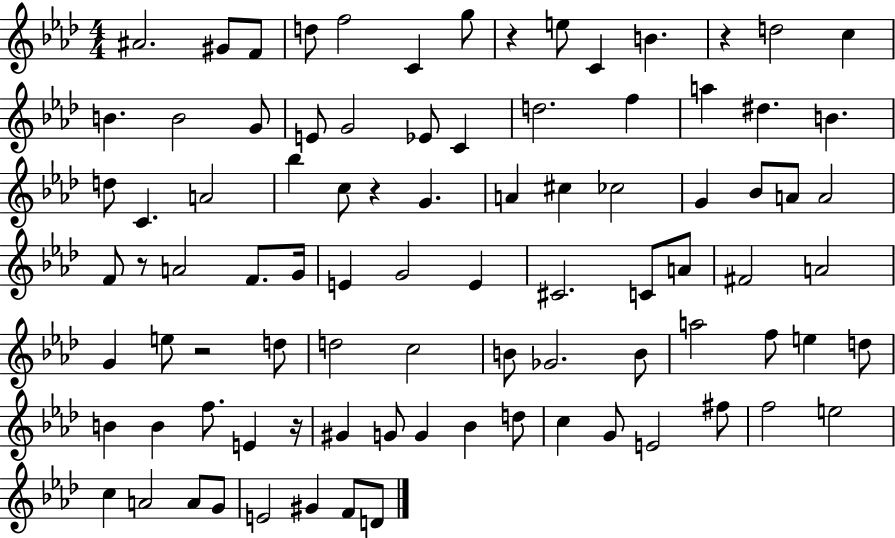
X:1
T:
M:4/4
L:1/8
K:Ab
^A6 ^G F | =d f4 C2 g | z2 =e C2 =B3 | z2 =d4 c2 |
=B3 =B4 G | =E G4 _E C2 | =d6 f2 | =a2 ^d3 =B3 |
=d C3 =A4 | b2 c z2 G3 | =A2 ^c2 _c4 | G2 B =A =A4 |
F z =A4 F3/2 G/2 | =E2 G4 =E2 | ^C6 =C =A | ^F4 =A4 |
G2 =e z4 =d | =d4 c4 | =B _G6 =B | =a4 f =e2 =d |
=B2 =B2 f3/2 =E2 z/2 | ^G2 =G =G2 B2 =d | c2 G =E4 ^f | f4 =e4 |
c2 =A4 =A G | =E4 ^G2 F =D |]